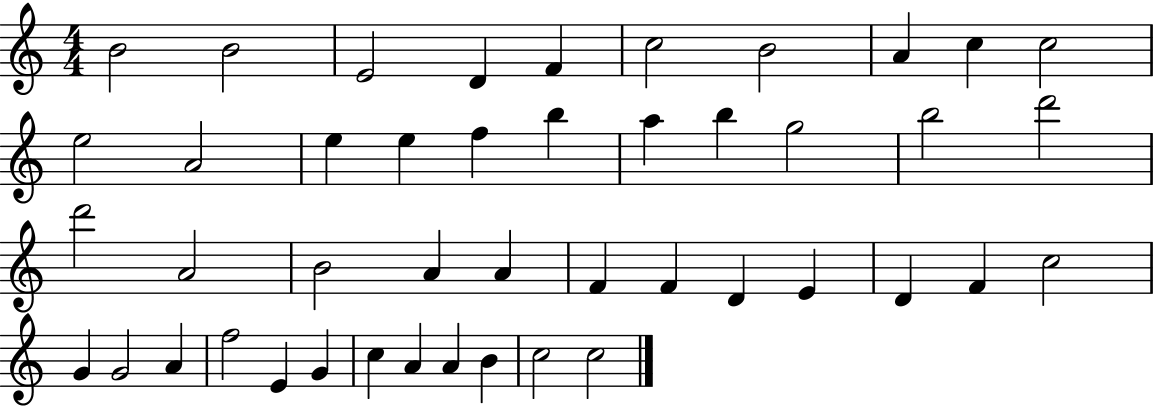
{
  \clef treble
  \numericTimeSignature
  \time 4/4
  \key c \major
  b'2 b'2 | e'2 d'4 f'4 | c''2 b'2 | a'4 c''4 c''2 | \break e''2 a'2 | e''4 e''4 f''4 b''4 | a''4 b''4 g''2 | b''2 d'''2 | \break d'''2 a'2 | b'2 a'4 a'4 | f'4 f'4 d'4 e'4 | d'4 f'4 c''2 | \break g'4 g'2 a'4 | f''2 e'4 g'4 | c''4 a'4 a'4 b'4 | c''2 c''2 | \break \bar "|."
}